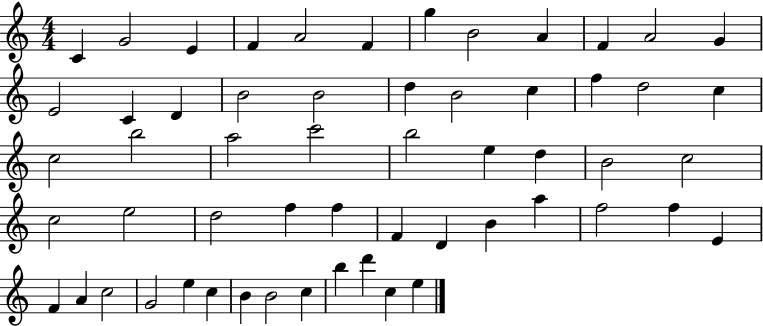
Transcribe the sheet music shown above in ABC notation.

X:1
T:
M:4/4
L:1/8
K:C
C2 G4 E2 | F2 A4 F2 | g2 B4 A2 | F2 A4 G2 |
E4 C2 D2 | B4 B4 | d2 B4 c2 | f2 d4 c2 |
c4 b4 | a4 c'4 | b4 e2 d2 | B4 c4 |
c4 e4 | d4 f2 f2 | F2 D2 B2 a2 | f4 f2 E2 |
F2 A2 c4 | G4 e2 c2 | B2 B4 c2 | b2 d'2 c2 e2 |]